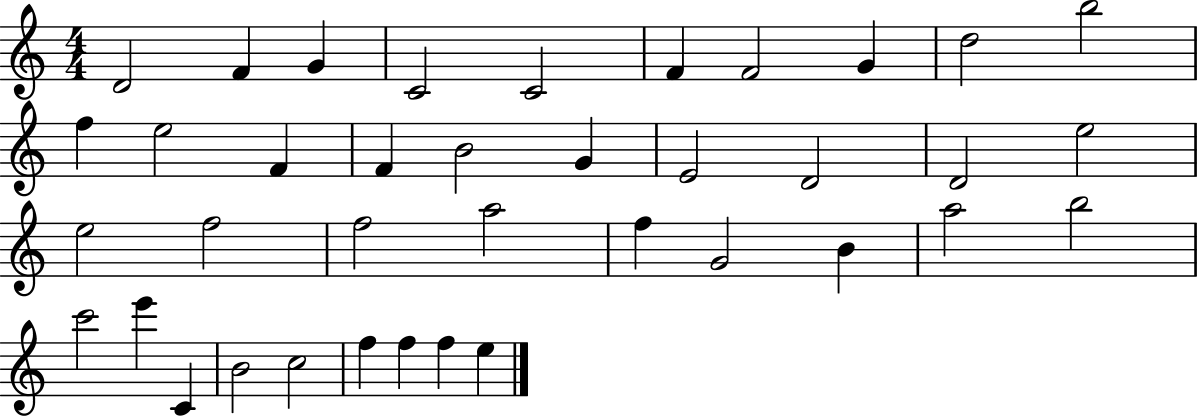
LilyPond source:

{
  \clef treble
  \numericTimeSignature
  \time 4/4
  \key c \major
  d'2 f'4 g'4 | c'2 c'2 | f'4 f'2 g'4 | d''2 b''2 | \break f''4 e''2 f'4 | f'4 b'2 g'4 | e'2 d'2 | d'2 e''2 | \break e''2 f''2 | f''2 a''2 | f''4 g'2 b'4 | a''2 b''2 | \break c'''2 e'''4 c'4 | b'2 c''2 | f''4 f''4 f''4 e''4 | \bar "|."
}